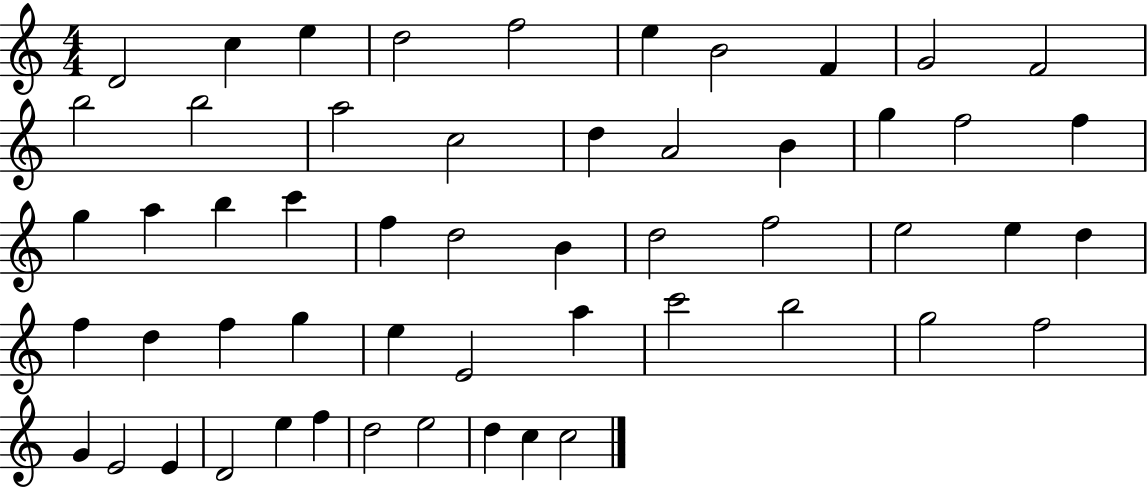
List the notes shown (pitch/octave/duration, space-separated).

D4/h C5/q E5/q D5/h F5/h E5/q B4/h F4/q G4/h F4/h B5/h B5/h A5/h C5/h D5/q A4/h B4/q G5/q F5/h F5/q G5/q A5/q B5/q C6/q F5/q D5/h B4/q D5/h F5/h E5/h E5/q D5/q F5/q D5/q F5/q G5/q E5/q E4/h A5/q C6/h B5/h G5/h F5/h G4/q E4/h E4/q D4/h E5/q F5/q D5/h E5/h D5/q C5/q C5/h